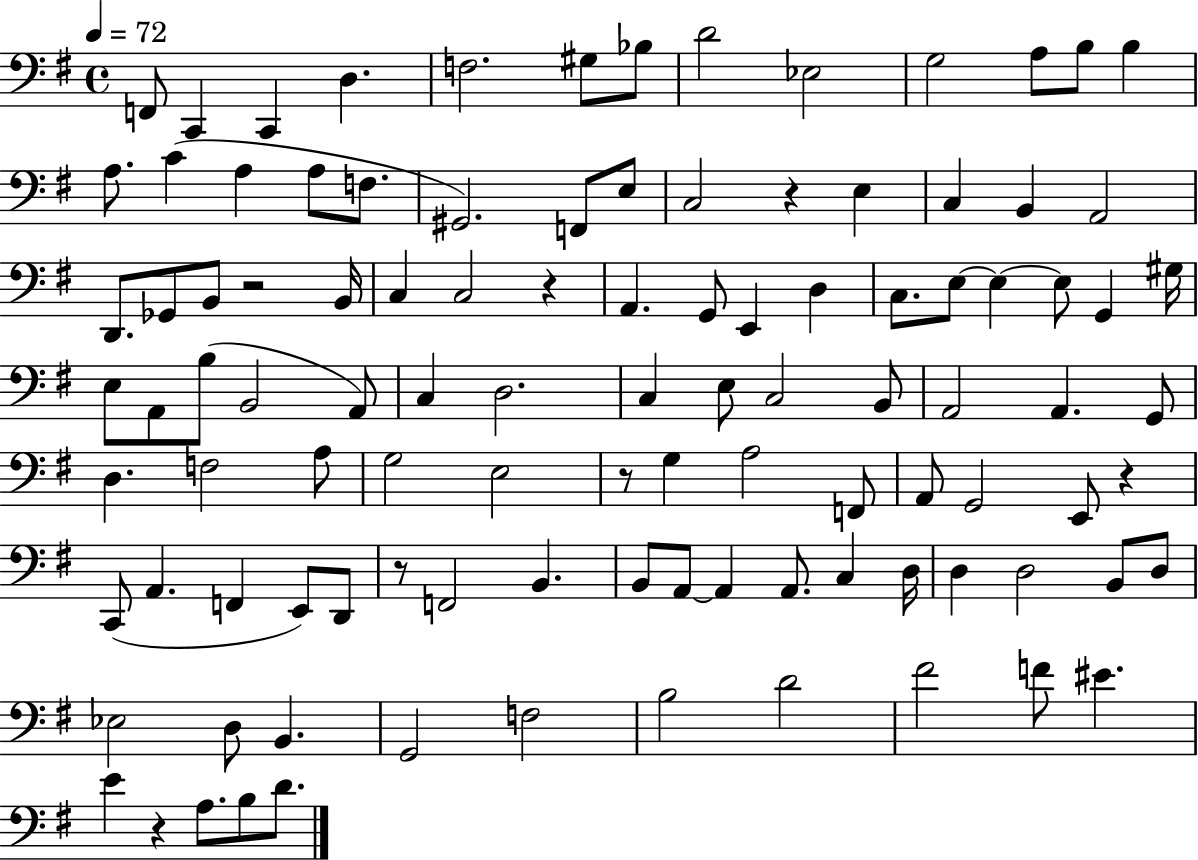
F2/e C2/q C2/q D3/q. F3/h. G#3/e Bb3/e D4/h Eb3/h G3/h A3/e B3/e B3/q A3/e. C4/q A3/q A3/e F3/e. G#2/h. F2/e E3/e C3/h R/q E3/q C3/q B2/q A2/h D2/e. Gb2/e B2/e R/h B2/s C3/q C3/h R/q A2/q. G2/e E2/q D3/q C3/e. E3/e E3/q E3/e G2/q G#3/s E3/e A2/e B3/e B2/h A2/e C3/q D3/h. C3/q E3/e C3/h B2/e A2/h A2/q. G2/e D3/q. F3/h A3/e G3/h E3/h R/e G3/q A3/h F2/e A2/e G2/h E2/e R/q C2/e A2/q. F2/q E2/e D2/e R/e F2/h B2/q. B2/e A2/e A2/q A2/e. C3/q D3/s D3/q D3/h B2/e D3/e Eb3/h D3/e B2/q. G2/h F3/h B3/h D4/h F#4/h F4/e E#4/q. E4/q R/q A3/e. B3/e D4/e.